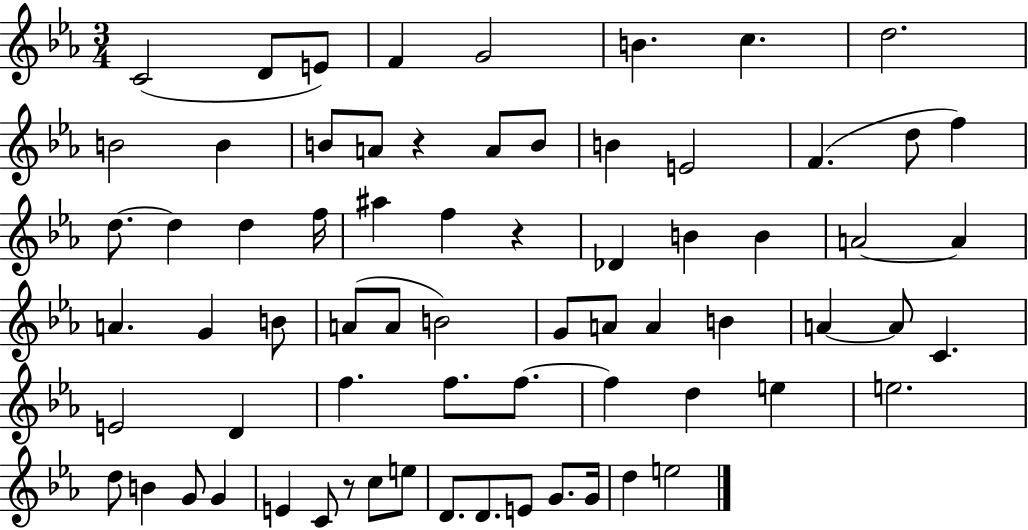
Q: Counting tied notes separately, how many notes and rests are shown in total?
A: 70